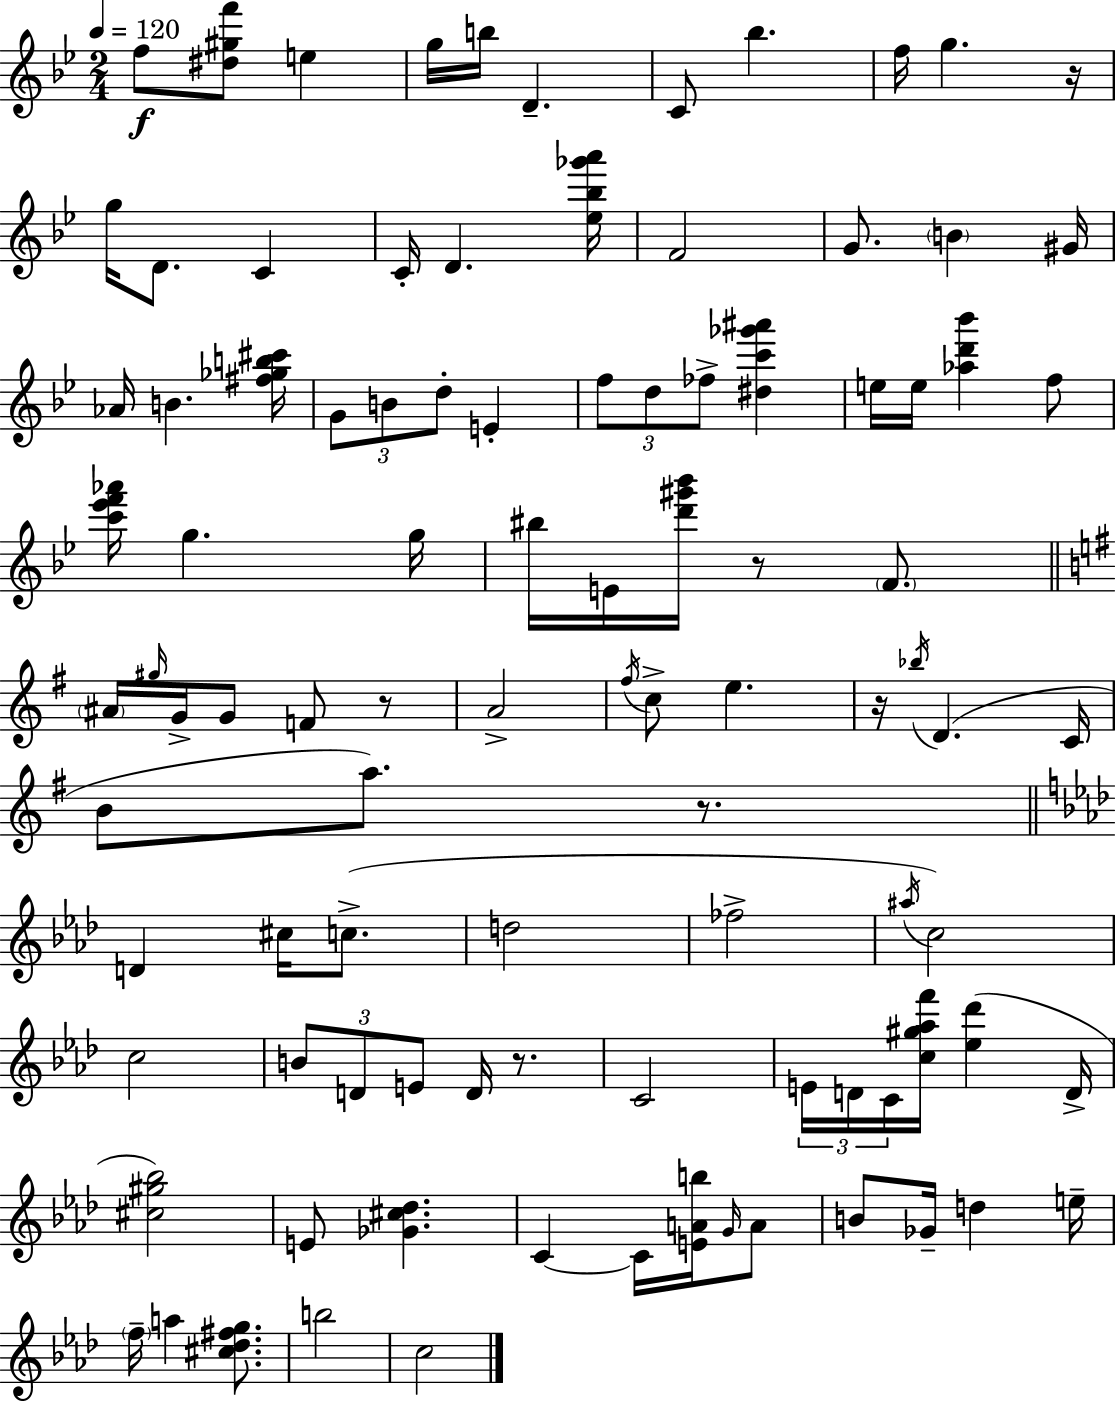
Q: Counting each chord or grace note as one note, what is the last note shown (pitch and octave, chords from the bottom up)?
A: C5